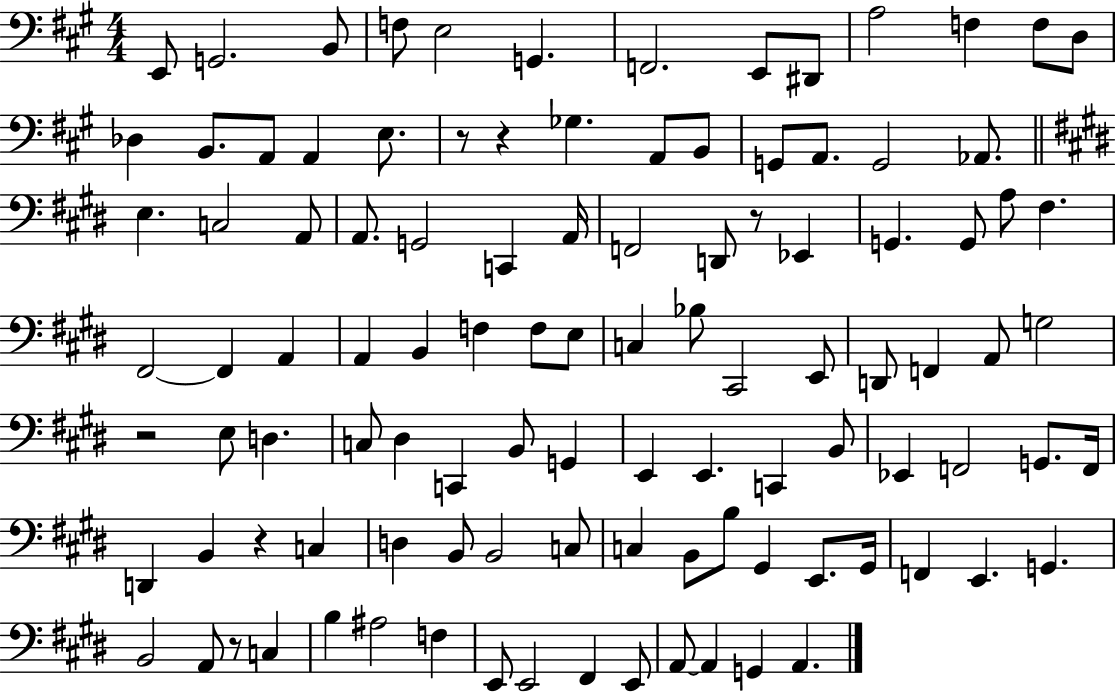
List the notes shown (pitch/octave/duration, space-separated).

E2/e G2/h. B2/e F3/e E3/h G2/q. F2/h. E2/e D#2/e A3/h F3/q F3/e D3/e Db3/q B2/e. A2/e A2/q E3/e. R/e R/q Gb3/q. A2/e B2/e G2/e A2/e. G2/h Ab2/e. E3/q. C3/h A2/e A2/e. G2/h C2/q A2/s F2/h D2/e R/e Eb2/q G2/q. G2/e A3/e F#3/q. F#2/h F#2/q A2/q A2/q B2/q F3/q F3/e E3/e C3/q Bb3/e C#2/h E2/e D2/e F2/q A2/e G3/h R/h E3/e D3/q. C3/e D#3/q C2/q B2/e G2/q E2/q E2/q. C2/q B2/e Eb2/q F2/h G2/e. F2/s D2/q B2/q R/q C3/q D3/q B2/e B2/h C3/e C3/q B2/e B3/e G#2/q E2/e. G#2/s F2/q E2/q. G2/q. B2/h A2/e R/e C3/q B3/q A#3/h F3/q E2/e E2/h F#2/q E2/e A2/e A2/q G2/q A2/q.